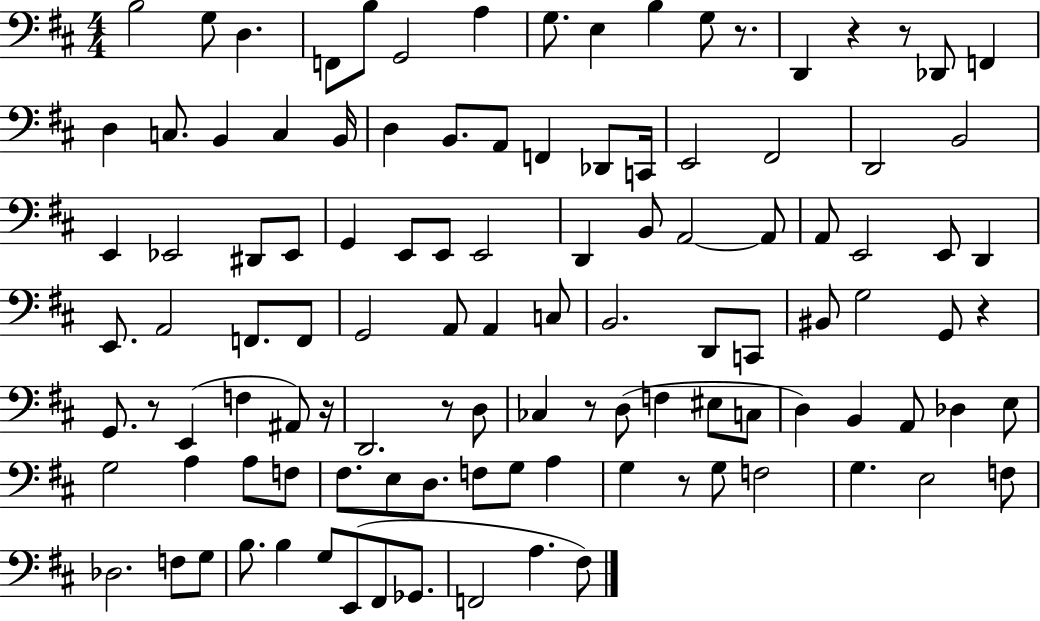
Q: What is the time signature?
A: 4/4